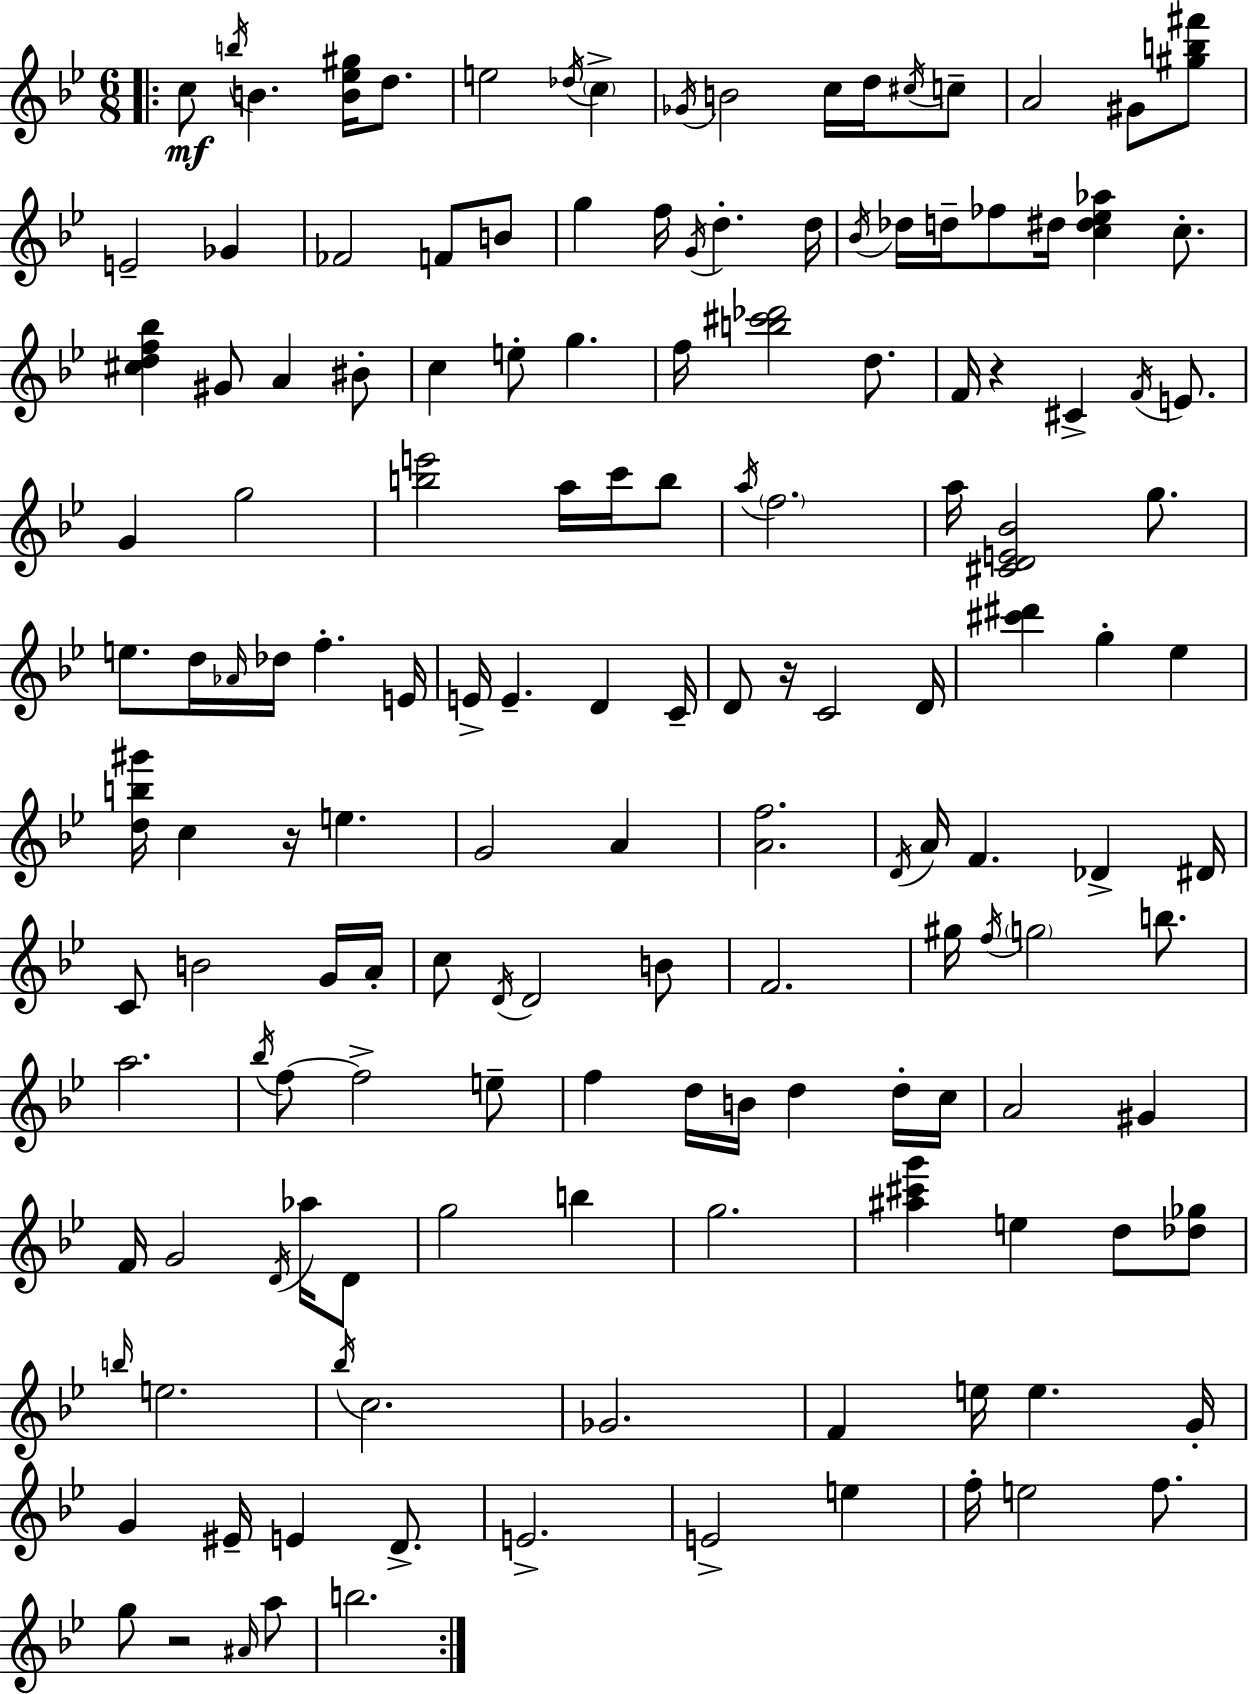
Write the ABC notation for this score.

X:1
T:
M:6/8
L:1/8
K:Gm
|: !mf!c {/=b/2} =B3 [=Be^g]/2 d3/2 | =e4 {/_d/2} !accent!c2 | {/_G/2} =B4 c/2 d/2 {/^c/2} !tenuto!=c | A4 ^G [^g=b^f'] |
!tenuto!=E4 _G2 | _F4 =F =B | g2 f/2 {/G/2} .d3 d/2 | {/B/2} _d/2 !tenuto!=d/2 _f ^d/2 [c^de_a]2 .c3/2 |
[^cdfb]2 ^G A2 .^B | c2 .=e g3 | f/2 [=b^c'_d']4 =d3/2 | F/2 z2 !accent!^C2 {/F/2} =E3/2 |
G2 g4 | [=b=e']4 a/2 c'/2 =b | {/a/2} f6 | a/2 [^CD=EB]4 g3/2 |
=e3/2 d/2 {_A/2} _d/2 .f3 =E/2 | !accent!=E/2 !tenuto!=E3 D2 !tenuto!C/2 | D z/2 C4 D/2 | [^c'^d']2 .g2 e2 |
[d=b^g']/2 c2 z/2 =e3 | G4 A2 | [Af]6 | {/D/2} A/2 F3 !accent!_D2 ^D/2 |
C =B4 G/2 .A/2 | c {/D/2} D4 =B | F6 | ^g/2 {/f/2} =g4 =b3/2 |
a6 | {/b/2} f- !accent!f4 !tenuto!=e | f2 d/2 =B/2 d2 .d/2 c/2 | A4 ^G2 |
F/2 G4 {/D/2} _a/2 D | g4 =b2 | g6 | [^a^c'g']2 =e2 d [_d_g] |
{=b/2} =e6 | {/b/2} c6 | _G6 | F2 =e/2 =e3 .G/2 |
G2 !tenuto!^E/2 =E2 !accent!D3/2 | !accent!=E6 | !accent!=E4 =e2 | .f/2 =e4 f3/2 |
g z4 {^A/2} =a | =b6 :|